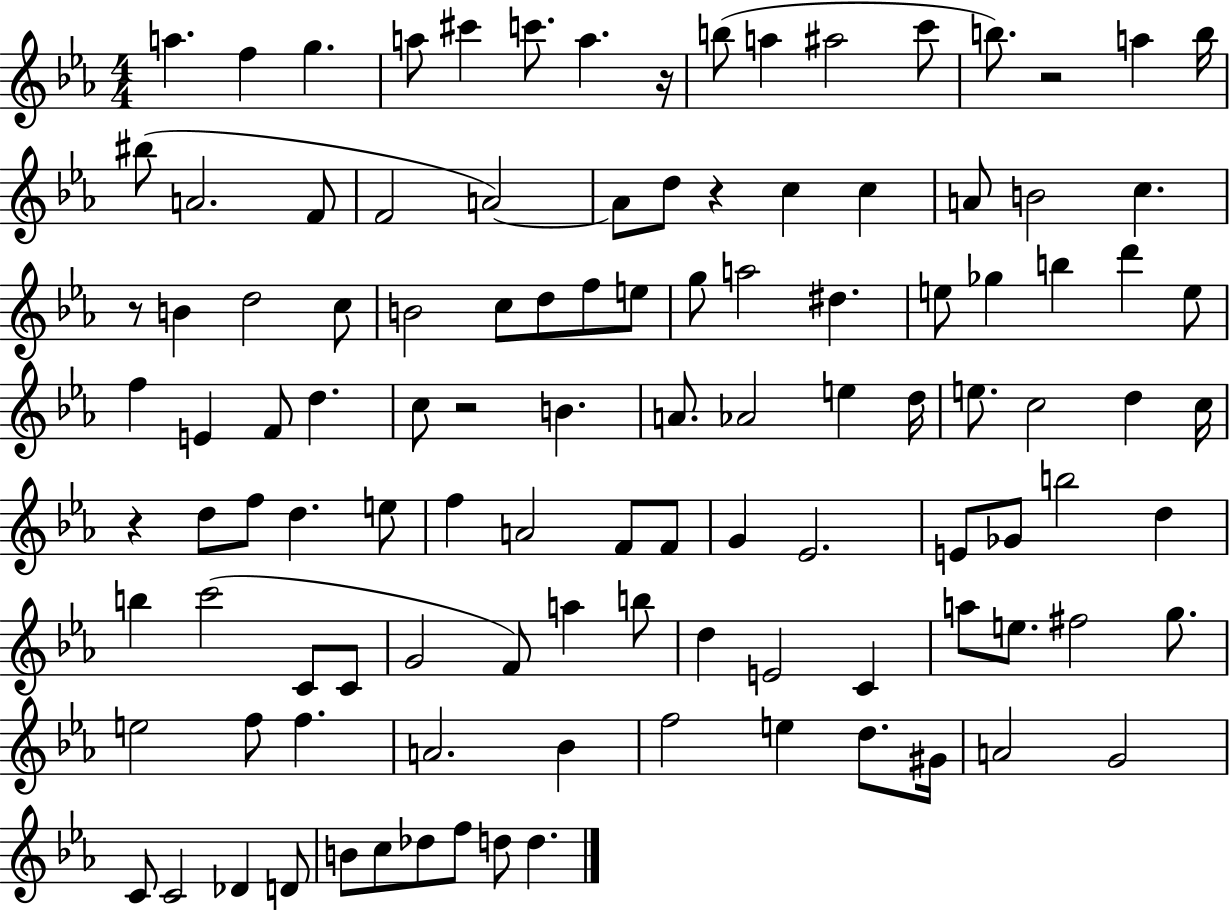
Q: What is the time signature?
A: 4/4